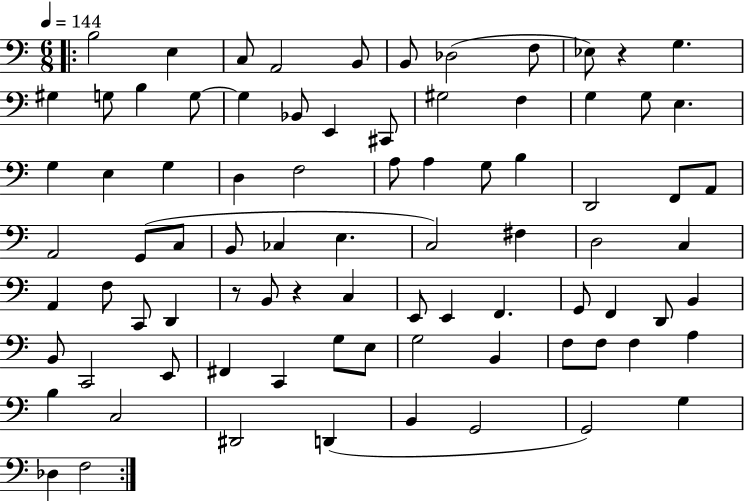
{
  \clef bass
  \numericTimeSignature
  \time 6/8
  \key c \major
  \tempo 4 = 144
  \repeat volta 2 { \bar ".|:" b2 e4 | c8 a,2 b,8 | b,8 des2( f8 | ees8) r4 g4. | \break gis4 g8 b4 g8~ | g4 bes,8 e,4 cis,8 | gis2 f4 | g4 g8 e4. | \break g4 e4 g4 | d4 f2 | a8 a4 g8 b4 | d,2 f,8 a,8 | \break a,2 g,8( c8 | b,8 ces4 e4. | c2) fis4 | d2 c4 | \break a,4 f8 c,8 d,4 | r8 b,8 r4 c4 | e,8 e,4 f,4. | g,8 f,4 d,8 b,4 | \break b,8 c,2 e,8 | fis,4 c,4 g8 e8 | g2 b,4 | f8 f8 f4 a4 | \break b4 c2 | dis,2 d,4( | b,4 g,2 | g,2) g4 | \break des4 f2 | }
}